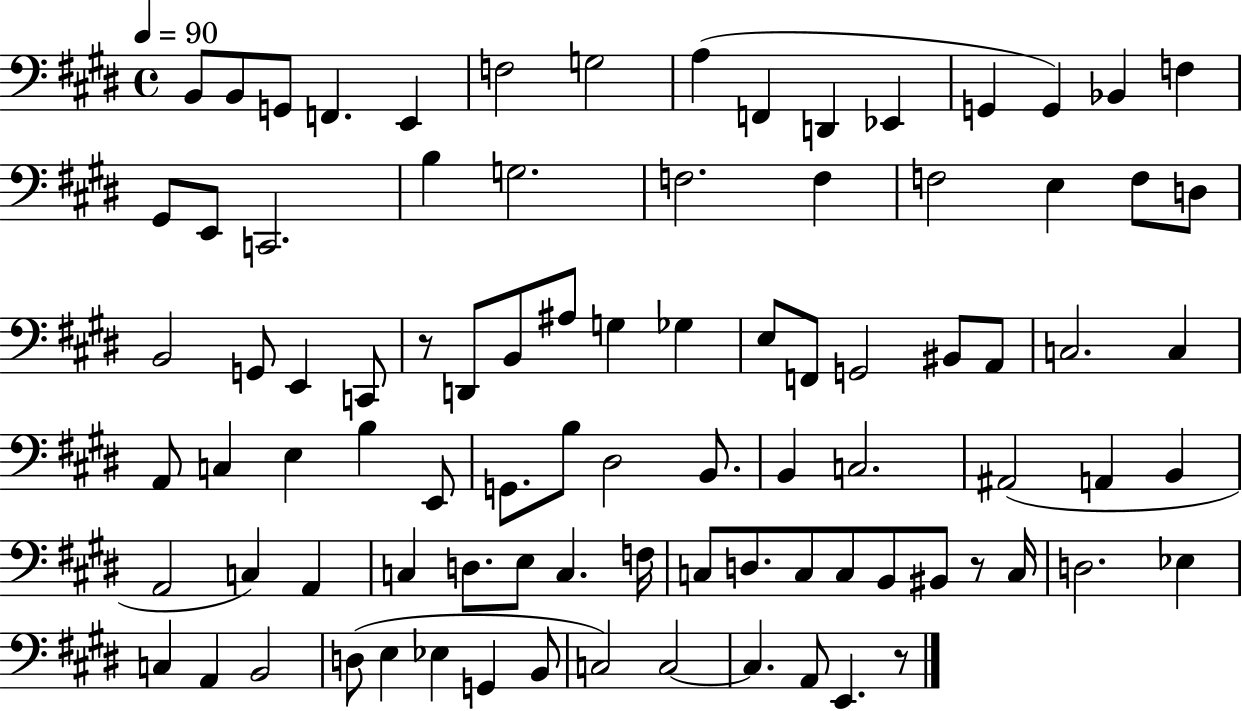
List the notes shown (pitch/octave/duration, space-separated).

B2/e B2/e G2/e F2/q. E2/q F3/h G3/h A3/q F2/q D2/q Eb2/q G2/q G2/q Bb2/q F3/q G#2/e E2/e C2/h. B3/q G3/h. F3/h. F3/q F3/h E3/q F3/e D3/e B2/h G2/e E2/q C2/e R/e D2/e B2/e A#3/e G3/q Gb3/q E3/e F2/e G2/h B#2/e A2/e C3/h. C3/q A2/e C3/q E3/q B3/q E2/e G2/e. B3/e D#3/h B2/e. B2/q C3/h. A#2/h A2/q B2/q A2/h C3/q A2/q C3/q D3/e. E3/e C3/q. F3/s C3/e D3/e. C3/e C3/e B2/e B#2/e R/e C3/s D3/h. Eb3/q C3/q A2/q B2/h D3/e E3/q Eb3/q G2/q B2/e C3/h C3/h C3/q. A2/e E2/q. R/e